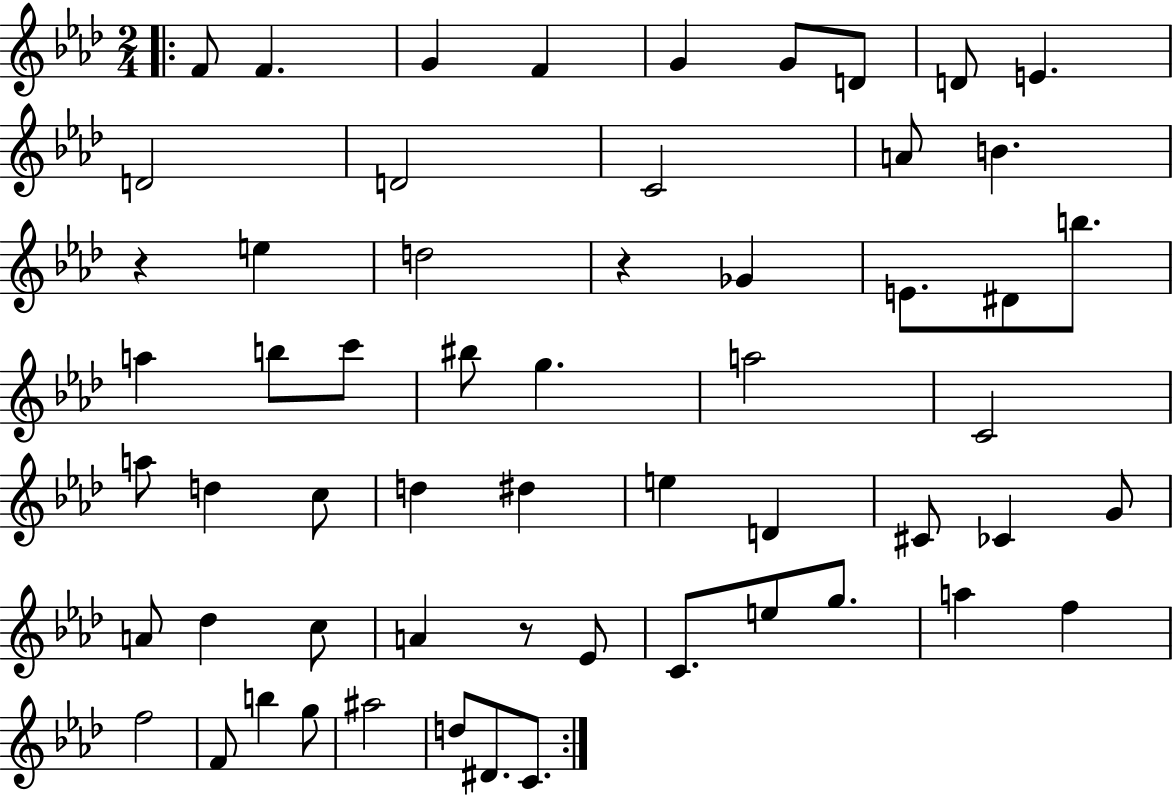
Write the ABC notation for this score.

X:1
T:
M:2/4
L:1/8
K:Ab
|: F F3 | G2 F2 | G2 G =D | =D =E3 |
=D4 | =D4 | C4 | =A =B3 |
z2 =e2 | =d4 | z2 _G2 | =E3/2 ^D =b3/2 |
=a2 =b c' | ^b g3 | =a4 | C4 |
=a =d2 c | =d2 ^d2 | =e2 =D2 | ^C _C2 G |
=A d2 c | =A2 z E | C3/2 =e g3/2 | =a2 f2 |
f4 | F =b2 g | ^a4 | =d ^D3/2 C3/2 :|